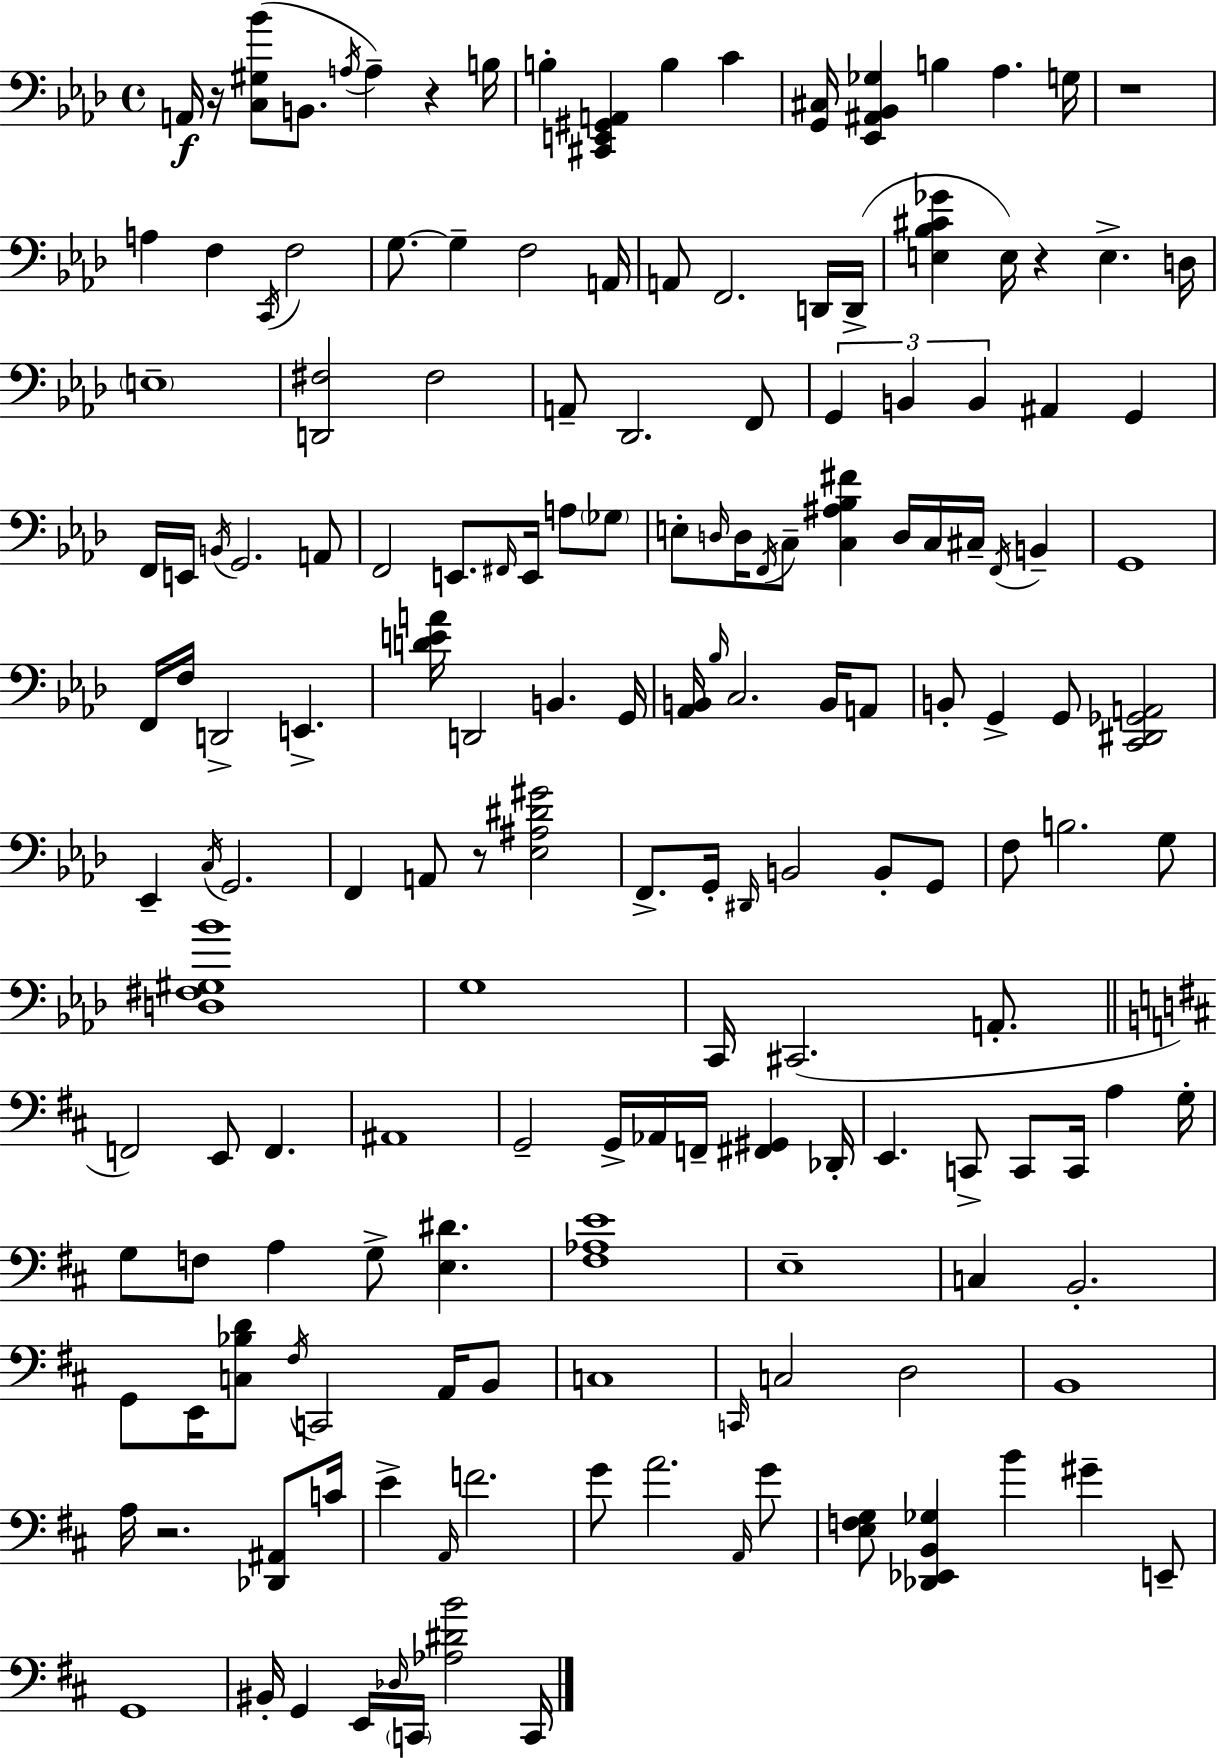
{
  \clef bass
  \time 4/4
  \defaultTimeSignature
  \key f \minor
  a,16\f r16 <c gis bes'>8( b,8. \acciaccatura { a16 } a4--) r4 b16 | b4-. <cis, e, gis, a,>4 b4 c'4 | <g, cis>16 <ees, ais, bes, ges>4 b4 aes4. g16 | r1 | \break a4 f4 \acciaccatura { c,16 } f2 | g8.~ g4-- f2 a,16 | a,8 f,2. d,16 d,16->( | <e bes cis' ges'>4 e16) r4 e4.-> d16 | \break \parenthesize e1-- | <d, fis>2 fis2 | a,8-- des,2. f,8 | \tuplet 3/2 { g,4 b,4 b,4 } ais,4 g,4 | \break f,16 e,16 \acciaccatura { b,16 } g,2. a,8 | f,2 e,8. \grace { fis,16 } e,16 a8 \parenthesize ges8 | e8-. \grace { d16 } d16 \acciaccatura { f,16 } c8-- <c ais bes fis'>4 d16 c16 cis16-- \acciaccatura { f,16 } b,4-- | g,1 | \break f,16 f16 d,2-> e,4.-> | <d' e' a'>16 d,2 b,4. g,16 | <aes, b,>16 \grace { bes16 } c2. b,16 a,8 | b,8-. g,4-> g,8 <c, dis, ges, a,>2 | \break ees,4-- \acciaccatura { c16 } g,2. | f,4 a,8 r8 <ees ais dis' gis'>2 | f,8.-> g,16-. \grace { dis,16 } b,2 b,8-. g,8 | f8 b2. g8 | \break <d fis gis bes'>1 | g1 | c,16 cis,2.( a,8.-. | \bar "||" \break \key d \major f,2) e,8 f,4. | ais,1 | g,2-- g,16-> aes,16 f,16-- <fis, gis,>4 des,16-. | e,4. c,8-> c,8 c,16 a4 g16-. | \break g8 f8 a4 g8-> <e dis'>4. | <fis aes e'>1 | e1-- | c4 b,2.-. | \break g,8 e,16 <c bes d'>8 \acciaccatura { fis16 } c,2 a,16 b,8 | c1 | \grace { c,16 } c2 d2 | b,1 | \break a16 r2. <des, ais,>8 c'16 | e'4-> \grace { a,16 } f'2. | g'8 a'2. \grace { a,16 } g'8 | <e f g>8 <des, ees, b, ges>4 b'4 gis'4-- e,8-- | \break g,1 | bis,16-. g,4 e,16 \grace { des16 } \parenthesize c,16 <aes dis' b'>2 c,16 | \bar "|."
}